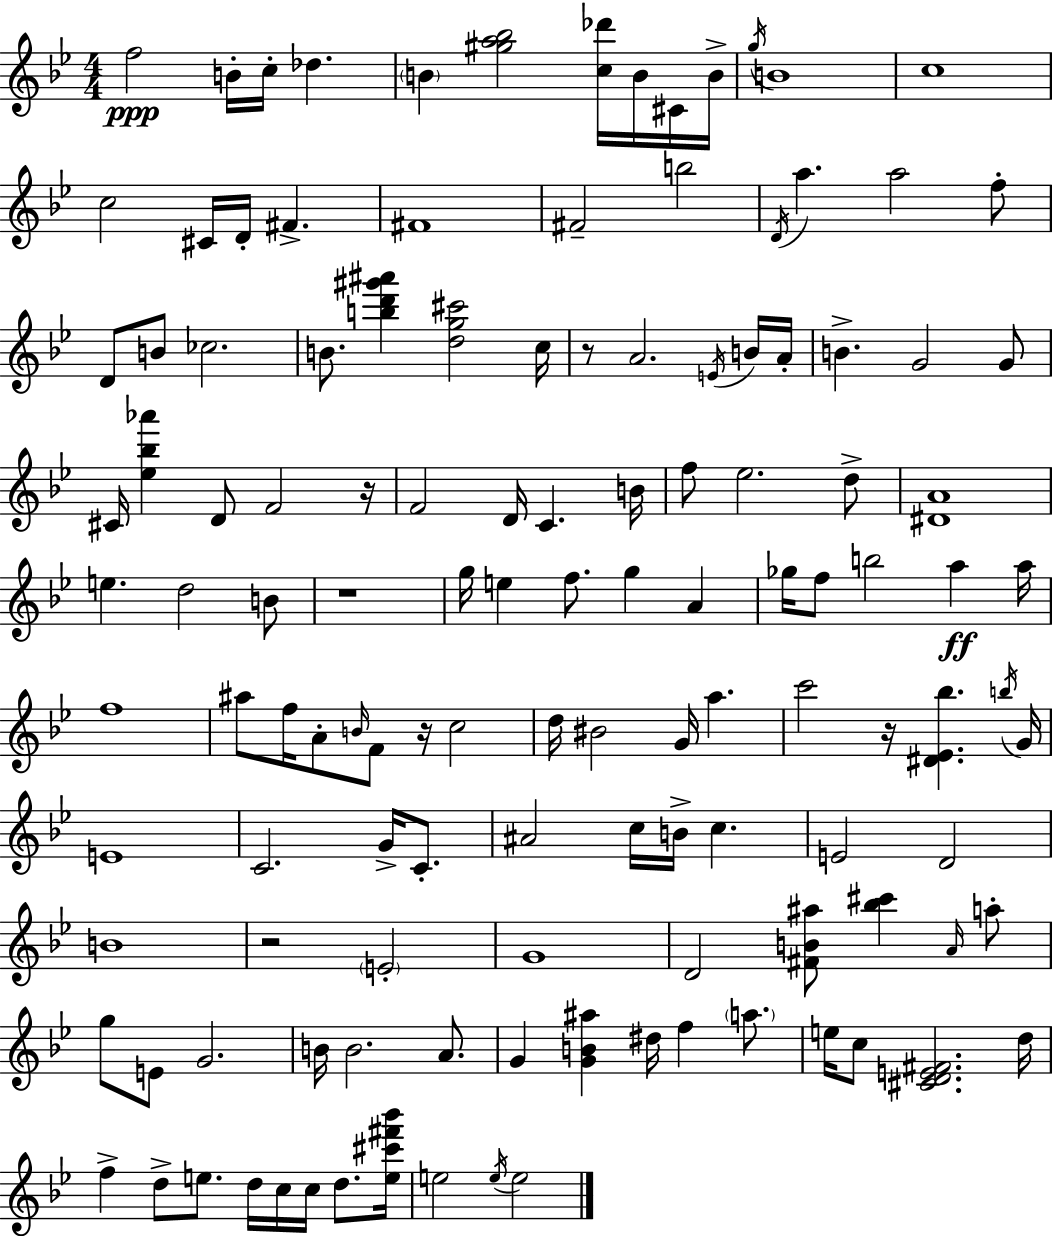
F5/h B4/s C5/s Db5/q. B4/q [G#5,A5,Bb5]/h [C5,Db6]/s B4/s C#4/s B4/s {G5/s} B4/w C5/w C5/h C#4/s D4/s F#4/q. F#4/w F#4/h B5/h {D4/s} A5/q. A5/h F5/e D4/e B4/e Cb5/h. B4/e. [B5,D6,G#6,A#6]/q [D5,G5,C#6]/h C5/s R/e A4/h. {E4/s} B4/s A4/s B4/q. G4/h G4/e C#4/s [Eb5,Bb5,Ab6]/q D4/e F4/h R/s F4/h D4/s C4/q. B4/s F5/e Eb5/h. D5/e [D#4,A4]/w E5/q. D5/h B4/e R/w G5/s E5/q F5/e. G5/q A4/q Gb5/s F5/e B5/h A5/q A5/s F5/w A#5/e F5/s A4/e {B4/s} F4/e R/s C5/h D5/s B#4/h G4/s A5/q. C6/h R/s [D#4,Eb4,Bb5]/q. {B5/s} G4/s E4/w C4/h. G4/s C4/e. A#4/h C5/s B4/s C5/q. E4/h D4/h B4/w R/h E4/h G4/w D4/h [F#4,B4,A#5]/e [Bb5,C#6]/q {A4/s} A5/e G5/e E4/e G4/h. B4/s B4/h. A4/e. G4/q [G4,B4,A#5]/q D#5/s F5/q A5/e. E5/s C5/e [C#4,D4,E4,F#4]/h. D5/s F5/q D5/e E5/e. D5/s C5/s C5/s D5/e. [E5,C#6,F#6,Bb6]/s E5/h {E5/s} E5/h